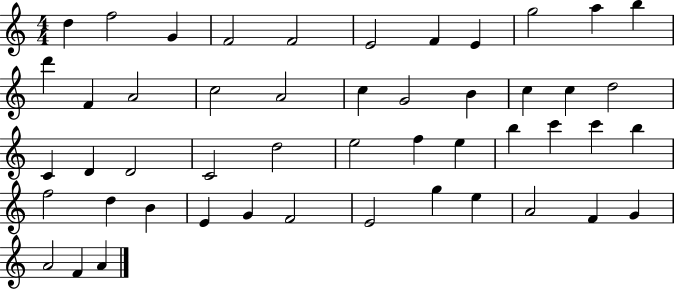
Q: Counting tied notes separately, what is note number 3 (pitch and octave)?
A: G4